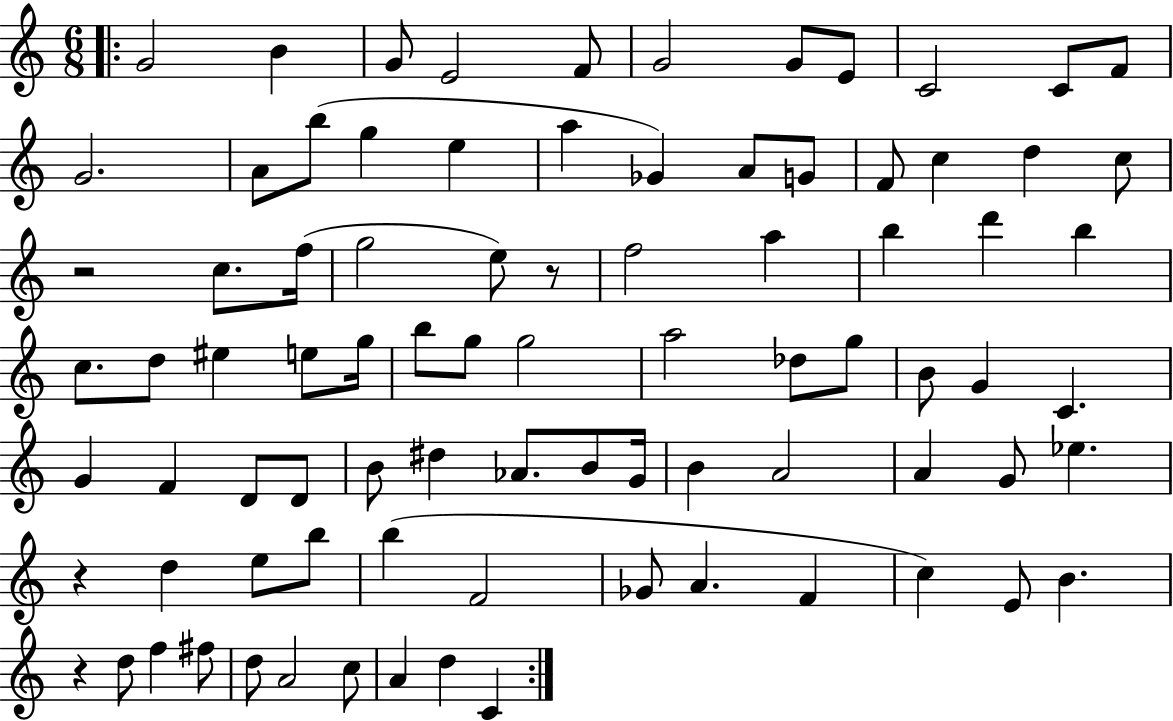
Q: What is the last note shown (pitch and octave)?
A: C4